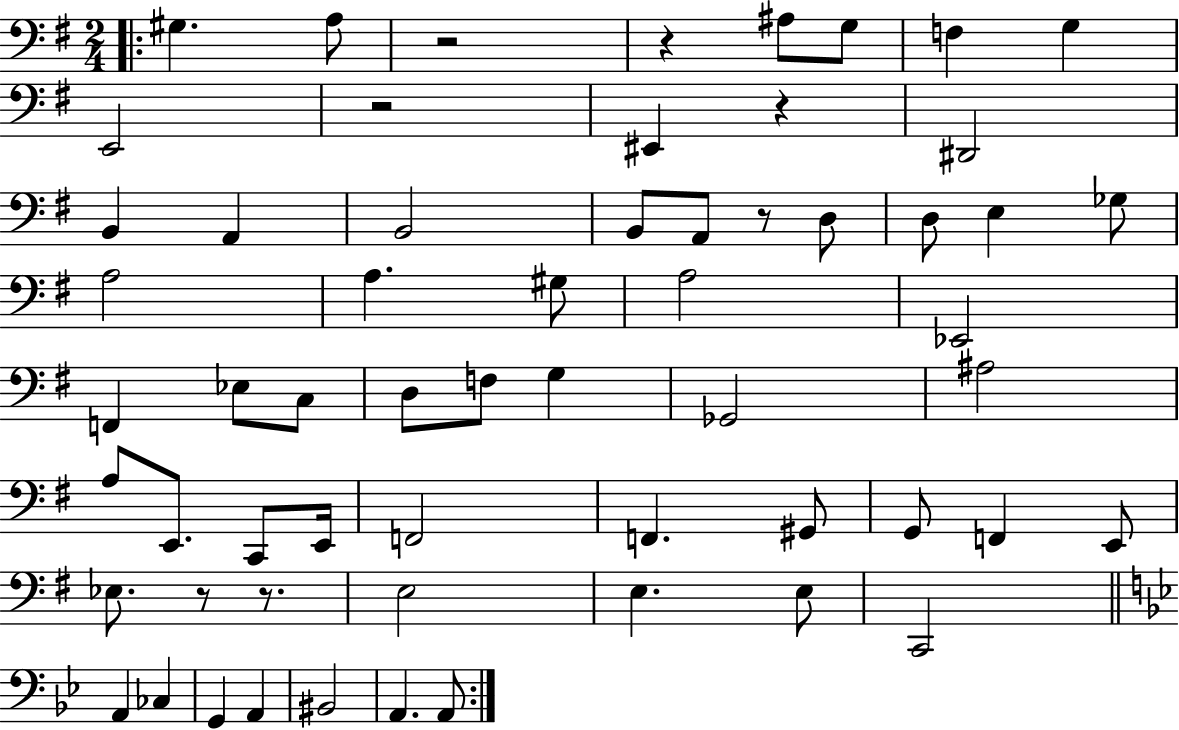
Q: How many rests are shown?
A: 7